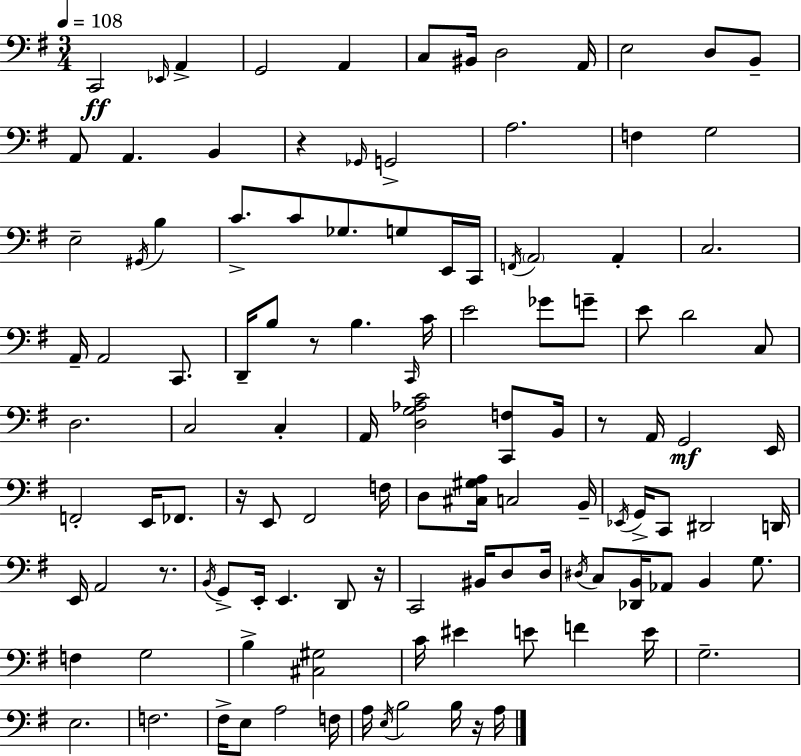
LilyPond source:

{
  \clef bass
  \numericTimeSignature
  \time 3/4
  \key e \minor
  \tempo 4 = 108
  c,2\ff \grace { ees,16 } a,4-> | g,2 a,4 | c8 bis,16 d2 a,16 | e2 d8 b,8-- | \break a,8 a,4. b,4 | r4 \grace { ges,16 } g,2-> | a2. | f4 g2 | \break e2-- \acciaccatura { gis,16 } b4 | c'8.-> c'8 ges8. g8 e,16 c,16 | \acciaccatura { f,16 } \parenthesize a,2 a,4-. | c2. | \break a,16-- a,2 c,8. | d,16-- b8 r8 b4. \grace { c,16 } c'16 | e'2 ges'8 g'8-- | e'8 d'2 c8 | \break d2. | c2 c4-. | a,16 <d g aes c'>2 <c, f>8 b,16 | r8 a,16 g,2\mf e,16 | \break f,2-. e,16 fes,8. | r16 e,8 fis,2 f16 | d8 <cis gis a>16 c2 b,16-- | \acciaccatura { ees,16 } g,16-> c,8 dis,2 d,16 | \break e,16 a,2 r8. | \acciaccatura { b,16 } g,8-> e,16-. e,4. d,8 r16 | c,2 bis,16 d8 d16 | \acciaccatura { dis16 } c8 <des, b,>16 aes,8 b,4 g8. | \break f4 g2 | b4-> <cis gis>2 | c'16 eis'4 e'8 f'4 e'16 | g2.-- | \break e2. | f2. | fis16-> e8 a2 f16 | a16 \acciaccatura { e16 } b2 b16 r16 a16 | \break \bar "|."
}